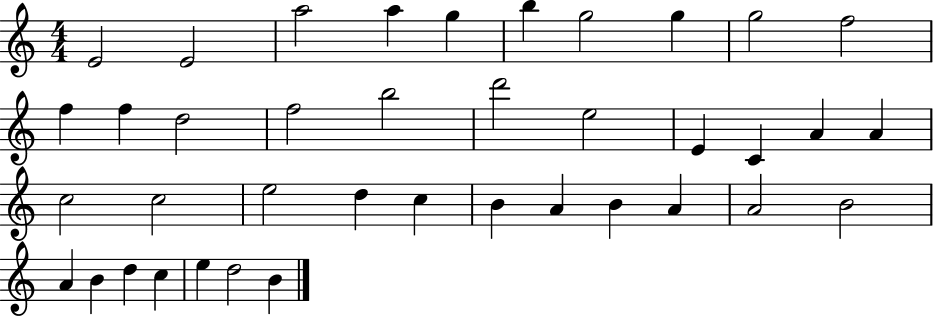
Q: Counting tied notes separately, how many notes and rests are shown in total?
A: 39